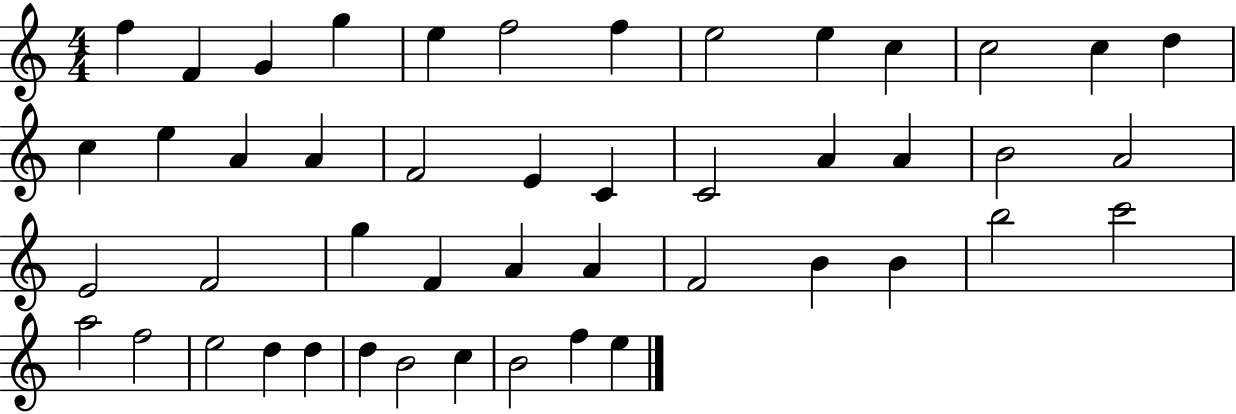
F5/q F4/q G4/q G5/q E5/q F5/h F5/q E5/h E5/q C5/q C5/h C5/q D5/q C5/q E5/q A4/q A4/q F4/h E4/q C4/q C4/h A4/q A4/q B4/h A4/h E4/h F4/h G5/q F4/q A4/q A4/q F4/h B4/q B4/q B5/h C6/h A5/h F5/h E5/h D5/q D5/q D5/q B4/h C5/q B4/h F5/q E5/q